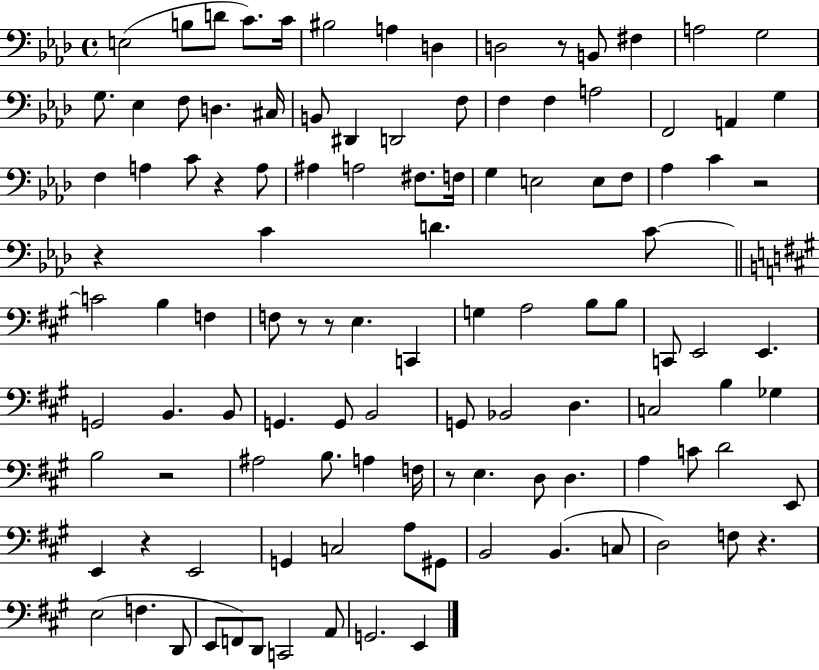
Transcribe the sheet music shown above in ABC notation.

X:1
T:
M:C
L:1/8
K:Ab clef=bass
(=E,4 =B, =D C3/2) C/2 | ^B,4 =A,2 =D,2 | =D,4 z =B,, ^F,2 | =A,4 G,4 |
G,3/2 E,2 F, =D,3 ^C,/2 | =B,, ^D,,2 =D,,4 F, | F,2 F,2 =A,4 | F,,4 =A,,2 G,2 |
F,2 =A,2 C z2 =A, | ^A,2 =A,4 ^F,3/2 =F,/2 | G,2 =E,4 =E, F, | A,2 C2 z4 |
z2 C2 =D3 C- ||
K:A clef=bass
=C4 B,2 =F,2 | =F, z z E,3 =C,,2 | =G,2 A,4 B, B, | =C,, E,,4 E,,3 |
=G,,4 B,,3 B,, | =G,,3 =G,, B,,4 | =G,, _B,,4 D,3 | =C,4 B,2 _G,2 |
B,4 z4 | ^A,4 B,3/2 =A,2 =F,/2 | z E,3 D, D,3 | A,2 =C D4 E,, |
E,,2 z2 E,,4 | =G,,2 =C,4 A, ^G,, | B,,4 (B,,3 =C, | D,4) =F, z3 |
(E,4 =F,3 D,, | E,, =F,,) D,, =C,,4 A,, | =G,,6 E,,2 |]